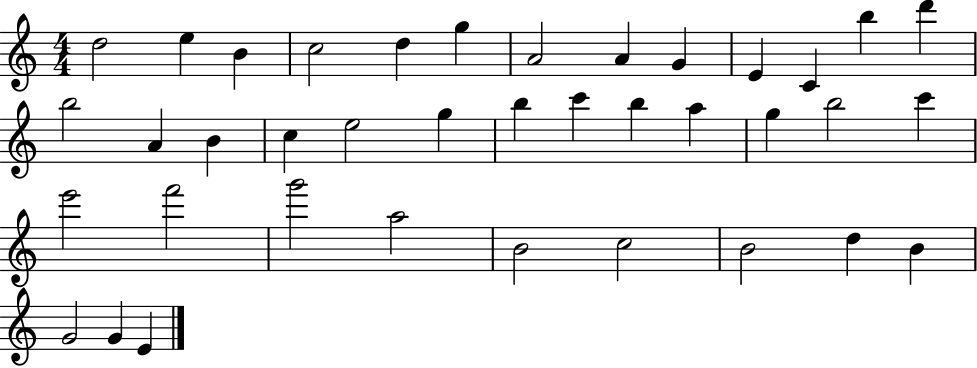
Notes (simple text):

D5/h E5/q B4/q C5/h D5/q G5/q A4/h A4/q G4/q E4/q C4/q B5/q D6/q B5/h A4/q B4/q C5/q E5/h G5/q B5/q C6/q B5/q A5/q G5/q B5/h C6/q E6/h F6/h G6/h A5/h B4/h C5/h B4/h D5/q B4/q G4/h G4/q E4/q